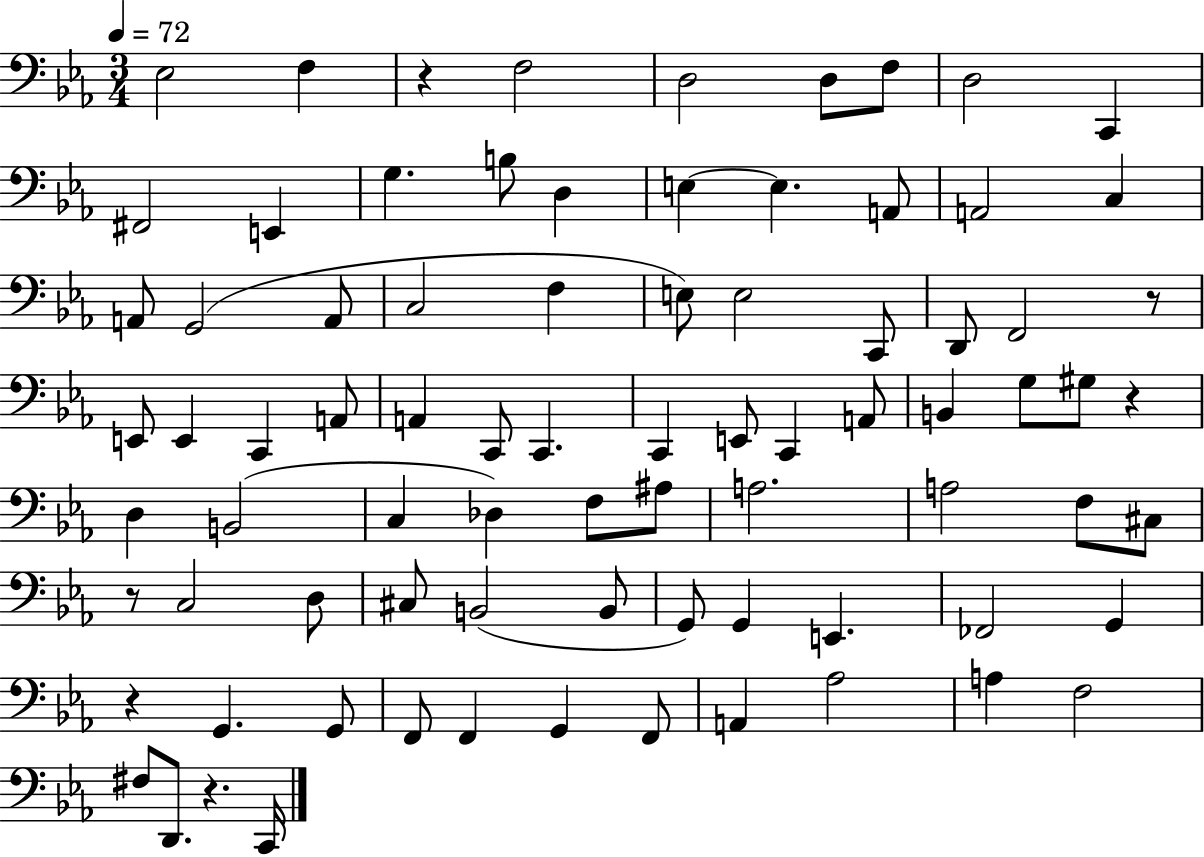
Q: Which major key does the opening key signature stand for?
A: Eb major